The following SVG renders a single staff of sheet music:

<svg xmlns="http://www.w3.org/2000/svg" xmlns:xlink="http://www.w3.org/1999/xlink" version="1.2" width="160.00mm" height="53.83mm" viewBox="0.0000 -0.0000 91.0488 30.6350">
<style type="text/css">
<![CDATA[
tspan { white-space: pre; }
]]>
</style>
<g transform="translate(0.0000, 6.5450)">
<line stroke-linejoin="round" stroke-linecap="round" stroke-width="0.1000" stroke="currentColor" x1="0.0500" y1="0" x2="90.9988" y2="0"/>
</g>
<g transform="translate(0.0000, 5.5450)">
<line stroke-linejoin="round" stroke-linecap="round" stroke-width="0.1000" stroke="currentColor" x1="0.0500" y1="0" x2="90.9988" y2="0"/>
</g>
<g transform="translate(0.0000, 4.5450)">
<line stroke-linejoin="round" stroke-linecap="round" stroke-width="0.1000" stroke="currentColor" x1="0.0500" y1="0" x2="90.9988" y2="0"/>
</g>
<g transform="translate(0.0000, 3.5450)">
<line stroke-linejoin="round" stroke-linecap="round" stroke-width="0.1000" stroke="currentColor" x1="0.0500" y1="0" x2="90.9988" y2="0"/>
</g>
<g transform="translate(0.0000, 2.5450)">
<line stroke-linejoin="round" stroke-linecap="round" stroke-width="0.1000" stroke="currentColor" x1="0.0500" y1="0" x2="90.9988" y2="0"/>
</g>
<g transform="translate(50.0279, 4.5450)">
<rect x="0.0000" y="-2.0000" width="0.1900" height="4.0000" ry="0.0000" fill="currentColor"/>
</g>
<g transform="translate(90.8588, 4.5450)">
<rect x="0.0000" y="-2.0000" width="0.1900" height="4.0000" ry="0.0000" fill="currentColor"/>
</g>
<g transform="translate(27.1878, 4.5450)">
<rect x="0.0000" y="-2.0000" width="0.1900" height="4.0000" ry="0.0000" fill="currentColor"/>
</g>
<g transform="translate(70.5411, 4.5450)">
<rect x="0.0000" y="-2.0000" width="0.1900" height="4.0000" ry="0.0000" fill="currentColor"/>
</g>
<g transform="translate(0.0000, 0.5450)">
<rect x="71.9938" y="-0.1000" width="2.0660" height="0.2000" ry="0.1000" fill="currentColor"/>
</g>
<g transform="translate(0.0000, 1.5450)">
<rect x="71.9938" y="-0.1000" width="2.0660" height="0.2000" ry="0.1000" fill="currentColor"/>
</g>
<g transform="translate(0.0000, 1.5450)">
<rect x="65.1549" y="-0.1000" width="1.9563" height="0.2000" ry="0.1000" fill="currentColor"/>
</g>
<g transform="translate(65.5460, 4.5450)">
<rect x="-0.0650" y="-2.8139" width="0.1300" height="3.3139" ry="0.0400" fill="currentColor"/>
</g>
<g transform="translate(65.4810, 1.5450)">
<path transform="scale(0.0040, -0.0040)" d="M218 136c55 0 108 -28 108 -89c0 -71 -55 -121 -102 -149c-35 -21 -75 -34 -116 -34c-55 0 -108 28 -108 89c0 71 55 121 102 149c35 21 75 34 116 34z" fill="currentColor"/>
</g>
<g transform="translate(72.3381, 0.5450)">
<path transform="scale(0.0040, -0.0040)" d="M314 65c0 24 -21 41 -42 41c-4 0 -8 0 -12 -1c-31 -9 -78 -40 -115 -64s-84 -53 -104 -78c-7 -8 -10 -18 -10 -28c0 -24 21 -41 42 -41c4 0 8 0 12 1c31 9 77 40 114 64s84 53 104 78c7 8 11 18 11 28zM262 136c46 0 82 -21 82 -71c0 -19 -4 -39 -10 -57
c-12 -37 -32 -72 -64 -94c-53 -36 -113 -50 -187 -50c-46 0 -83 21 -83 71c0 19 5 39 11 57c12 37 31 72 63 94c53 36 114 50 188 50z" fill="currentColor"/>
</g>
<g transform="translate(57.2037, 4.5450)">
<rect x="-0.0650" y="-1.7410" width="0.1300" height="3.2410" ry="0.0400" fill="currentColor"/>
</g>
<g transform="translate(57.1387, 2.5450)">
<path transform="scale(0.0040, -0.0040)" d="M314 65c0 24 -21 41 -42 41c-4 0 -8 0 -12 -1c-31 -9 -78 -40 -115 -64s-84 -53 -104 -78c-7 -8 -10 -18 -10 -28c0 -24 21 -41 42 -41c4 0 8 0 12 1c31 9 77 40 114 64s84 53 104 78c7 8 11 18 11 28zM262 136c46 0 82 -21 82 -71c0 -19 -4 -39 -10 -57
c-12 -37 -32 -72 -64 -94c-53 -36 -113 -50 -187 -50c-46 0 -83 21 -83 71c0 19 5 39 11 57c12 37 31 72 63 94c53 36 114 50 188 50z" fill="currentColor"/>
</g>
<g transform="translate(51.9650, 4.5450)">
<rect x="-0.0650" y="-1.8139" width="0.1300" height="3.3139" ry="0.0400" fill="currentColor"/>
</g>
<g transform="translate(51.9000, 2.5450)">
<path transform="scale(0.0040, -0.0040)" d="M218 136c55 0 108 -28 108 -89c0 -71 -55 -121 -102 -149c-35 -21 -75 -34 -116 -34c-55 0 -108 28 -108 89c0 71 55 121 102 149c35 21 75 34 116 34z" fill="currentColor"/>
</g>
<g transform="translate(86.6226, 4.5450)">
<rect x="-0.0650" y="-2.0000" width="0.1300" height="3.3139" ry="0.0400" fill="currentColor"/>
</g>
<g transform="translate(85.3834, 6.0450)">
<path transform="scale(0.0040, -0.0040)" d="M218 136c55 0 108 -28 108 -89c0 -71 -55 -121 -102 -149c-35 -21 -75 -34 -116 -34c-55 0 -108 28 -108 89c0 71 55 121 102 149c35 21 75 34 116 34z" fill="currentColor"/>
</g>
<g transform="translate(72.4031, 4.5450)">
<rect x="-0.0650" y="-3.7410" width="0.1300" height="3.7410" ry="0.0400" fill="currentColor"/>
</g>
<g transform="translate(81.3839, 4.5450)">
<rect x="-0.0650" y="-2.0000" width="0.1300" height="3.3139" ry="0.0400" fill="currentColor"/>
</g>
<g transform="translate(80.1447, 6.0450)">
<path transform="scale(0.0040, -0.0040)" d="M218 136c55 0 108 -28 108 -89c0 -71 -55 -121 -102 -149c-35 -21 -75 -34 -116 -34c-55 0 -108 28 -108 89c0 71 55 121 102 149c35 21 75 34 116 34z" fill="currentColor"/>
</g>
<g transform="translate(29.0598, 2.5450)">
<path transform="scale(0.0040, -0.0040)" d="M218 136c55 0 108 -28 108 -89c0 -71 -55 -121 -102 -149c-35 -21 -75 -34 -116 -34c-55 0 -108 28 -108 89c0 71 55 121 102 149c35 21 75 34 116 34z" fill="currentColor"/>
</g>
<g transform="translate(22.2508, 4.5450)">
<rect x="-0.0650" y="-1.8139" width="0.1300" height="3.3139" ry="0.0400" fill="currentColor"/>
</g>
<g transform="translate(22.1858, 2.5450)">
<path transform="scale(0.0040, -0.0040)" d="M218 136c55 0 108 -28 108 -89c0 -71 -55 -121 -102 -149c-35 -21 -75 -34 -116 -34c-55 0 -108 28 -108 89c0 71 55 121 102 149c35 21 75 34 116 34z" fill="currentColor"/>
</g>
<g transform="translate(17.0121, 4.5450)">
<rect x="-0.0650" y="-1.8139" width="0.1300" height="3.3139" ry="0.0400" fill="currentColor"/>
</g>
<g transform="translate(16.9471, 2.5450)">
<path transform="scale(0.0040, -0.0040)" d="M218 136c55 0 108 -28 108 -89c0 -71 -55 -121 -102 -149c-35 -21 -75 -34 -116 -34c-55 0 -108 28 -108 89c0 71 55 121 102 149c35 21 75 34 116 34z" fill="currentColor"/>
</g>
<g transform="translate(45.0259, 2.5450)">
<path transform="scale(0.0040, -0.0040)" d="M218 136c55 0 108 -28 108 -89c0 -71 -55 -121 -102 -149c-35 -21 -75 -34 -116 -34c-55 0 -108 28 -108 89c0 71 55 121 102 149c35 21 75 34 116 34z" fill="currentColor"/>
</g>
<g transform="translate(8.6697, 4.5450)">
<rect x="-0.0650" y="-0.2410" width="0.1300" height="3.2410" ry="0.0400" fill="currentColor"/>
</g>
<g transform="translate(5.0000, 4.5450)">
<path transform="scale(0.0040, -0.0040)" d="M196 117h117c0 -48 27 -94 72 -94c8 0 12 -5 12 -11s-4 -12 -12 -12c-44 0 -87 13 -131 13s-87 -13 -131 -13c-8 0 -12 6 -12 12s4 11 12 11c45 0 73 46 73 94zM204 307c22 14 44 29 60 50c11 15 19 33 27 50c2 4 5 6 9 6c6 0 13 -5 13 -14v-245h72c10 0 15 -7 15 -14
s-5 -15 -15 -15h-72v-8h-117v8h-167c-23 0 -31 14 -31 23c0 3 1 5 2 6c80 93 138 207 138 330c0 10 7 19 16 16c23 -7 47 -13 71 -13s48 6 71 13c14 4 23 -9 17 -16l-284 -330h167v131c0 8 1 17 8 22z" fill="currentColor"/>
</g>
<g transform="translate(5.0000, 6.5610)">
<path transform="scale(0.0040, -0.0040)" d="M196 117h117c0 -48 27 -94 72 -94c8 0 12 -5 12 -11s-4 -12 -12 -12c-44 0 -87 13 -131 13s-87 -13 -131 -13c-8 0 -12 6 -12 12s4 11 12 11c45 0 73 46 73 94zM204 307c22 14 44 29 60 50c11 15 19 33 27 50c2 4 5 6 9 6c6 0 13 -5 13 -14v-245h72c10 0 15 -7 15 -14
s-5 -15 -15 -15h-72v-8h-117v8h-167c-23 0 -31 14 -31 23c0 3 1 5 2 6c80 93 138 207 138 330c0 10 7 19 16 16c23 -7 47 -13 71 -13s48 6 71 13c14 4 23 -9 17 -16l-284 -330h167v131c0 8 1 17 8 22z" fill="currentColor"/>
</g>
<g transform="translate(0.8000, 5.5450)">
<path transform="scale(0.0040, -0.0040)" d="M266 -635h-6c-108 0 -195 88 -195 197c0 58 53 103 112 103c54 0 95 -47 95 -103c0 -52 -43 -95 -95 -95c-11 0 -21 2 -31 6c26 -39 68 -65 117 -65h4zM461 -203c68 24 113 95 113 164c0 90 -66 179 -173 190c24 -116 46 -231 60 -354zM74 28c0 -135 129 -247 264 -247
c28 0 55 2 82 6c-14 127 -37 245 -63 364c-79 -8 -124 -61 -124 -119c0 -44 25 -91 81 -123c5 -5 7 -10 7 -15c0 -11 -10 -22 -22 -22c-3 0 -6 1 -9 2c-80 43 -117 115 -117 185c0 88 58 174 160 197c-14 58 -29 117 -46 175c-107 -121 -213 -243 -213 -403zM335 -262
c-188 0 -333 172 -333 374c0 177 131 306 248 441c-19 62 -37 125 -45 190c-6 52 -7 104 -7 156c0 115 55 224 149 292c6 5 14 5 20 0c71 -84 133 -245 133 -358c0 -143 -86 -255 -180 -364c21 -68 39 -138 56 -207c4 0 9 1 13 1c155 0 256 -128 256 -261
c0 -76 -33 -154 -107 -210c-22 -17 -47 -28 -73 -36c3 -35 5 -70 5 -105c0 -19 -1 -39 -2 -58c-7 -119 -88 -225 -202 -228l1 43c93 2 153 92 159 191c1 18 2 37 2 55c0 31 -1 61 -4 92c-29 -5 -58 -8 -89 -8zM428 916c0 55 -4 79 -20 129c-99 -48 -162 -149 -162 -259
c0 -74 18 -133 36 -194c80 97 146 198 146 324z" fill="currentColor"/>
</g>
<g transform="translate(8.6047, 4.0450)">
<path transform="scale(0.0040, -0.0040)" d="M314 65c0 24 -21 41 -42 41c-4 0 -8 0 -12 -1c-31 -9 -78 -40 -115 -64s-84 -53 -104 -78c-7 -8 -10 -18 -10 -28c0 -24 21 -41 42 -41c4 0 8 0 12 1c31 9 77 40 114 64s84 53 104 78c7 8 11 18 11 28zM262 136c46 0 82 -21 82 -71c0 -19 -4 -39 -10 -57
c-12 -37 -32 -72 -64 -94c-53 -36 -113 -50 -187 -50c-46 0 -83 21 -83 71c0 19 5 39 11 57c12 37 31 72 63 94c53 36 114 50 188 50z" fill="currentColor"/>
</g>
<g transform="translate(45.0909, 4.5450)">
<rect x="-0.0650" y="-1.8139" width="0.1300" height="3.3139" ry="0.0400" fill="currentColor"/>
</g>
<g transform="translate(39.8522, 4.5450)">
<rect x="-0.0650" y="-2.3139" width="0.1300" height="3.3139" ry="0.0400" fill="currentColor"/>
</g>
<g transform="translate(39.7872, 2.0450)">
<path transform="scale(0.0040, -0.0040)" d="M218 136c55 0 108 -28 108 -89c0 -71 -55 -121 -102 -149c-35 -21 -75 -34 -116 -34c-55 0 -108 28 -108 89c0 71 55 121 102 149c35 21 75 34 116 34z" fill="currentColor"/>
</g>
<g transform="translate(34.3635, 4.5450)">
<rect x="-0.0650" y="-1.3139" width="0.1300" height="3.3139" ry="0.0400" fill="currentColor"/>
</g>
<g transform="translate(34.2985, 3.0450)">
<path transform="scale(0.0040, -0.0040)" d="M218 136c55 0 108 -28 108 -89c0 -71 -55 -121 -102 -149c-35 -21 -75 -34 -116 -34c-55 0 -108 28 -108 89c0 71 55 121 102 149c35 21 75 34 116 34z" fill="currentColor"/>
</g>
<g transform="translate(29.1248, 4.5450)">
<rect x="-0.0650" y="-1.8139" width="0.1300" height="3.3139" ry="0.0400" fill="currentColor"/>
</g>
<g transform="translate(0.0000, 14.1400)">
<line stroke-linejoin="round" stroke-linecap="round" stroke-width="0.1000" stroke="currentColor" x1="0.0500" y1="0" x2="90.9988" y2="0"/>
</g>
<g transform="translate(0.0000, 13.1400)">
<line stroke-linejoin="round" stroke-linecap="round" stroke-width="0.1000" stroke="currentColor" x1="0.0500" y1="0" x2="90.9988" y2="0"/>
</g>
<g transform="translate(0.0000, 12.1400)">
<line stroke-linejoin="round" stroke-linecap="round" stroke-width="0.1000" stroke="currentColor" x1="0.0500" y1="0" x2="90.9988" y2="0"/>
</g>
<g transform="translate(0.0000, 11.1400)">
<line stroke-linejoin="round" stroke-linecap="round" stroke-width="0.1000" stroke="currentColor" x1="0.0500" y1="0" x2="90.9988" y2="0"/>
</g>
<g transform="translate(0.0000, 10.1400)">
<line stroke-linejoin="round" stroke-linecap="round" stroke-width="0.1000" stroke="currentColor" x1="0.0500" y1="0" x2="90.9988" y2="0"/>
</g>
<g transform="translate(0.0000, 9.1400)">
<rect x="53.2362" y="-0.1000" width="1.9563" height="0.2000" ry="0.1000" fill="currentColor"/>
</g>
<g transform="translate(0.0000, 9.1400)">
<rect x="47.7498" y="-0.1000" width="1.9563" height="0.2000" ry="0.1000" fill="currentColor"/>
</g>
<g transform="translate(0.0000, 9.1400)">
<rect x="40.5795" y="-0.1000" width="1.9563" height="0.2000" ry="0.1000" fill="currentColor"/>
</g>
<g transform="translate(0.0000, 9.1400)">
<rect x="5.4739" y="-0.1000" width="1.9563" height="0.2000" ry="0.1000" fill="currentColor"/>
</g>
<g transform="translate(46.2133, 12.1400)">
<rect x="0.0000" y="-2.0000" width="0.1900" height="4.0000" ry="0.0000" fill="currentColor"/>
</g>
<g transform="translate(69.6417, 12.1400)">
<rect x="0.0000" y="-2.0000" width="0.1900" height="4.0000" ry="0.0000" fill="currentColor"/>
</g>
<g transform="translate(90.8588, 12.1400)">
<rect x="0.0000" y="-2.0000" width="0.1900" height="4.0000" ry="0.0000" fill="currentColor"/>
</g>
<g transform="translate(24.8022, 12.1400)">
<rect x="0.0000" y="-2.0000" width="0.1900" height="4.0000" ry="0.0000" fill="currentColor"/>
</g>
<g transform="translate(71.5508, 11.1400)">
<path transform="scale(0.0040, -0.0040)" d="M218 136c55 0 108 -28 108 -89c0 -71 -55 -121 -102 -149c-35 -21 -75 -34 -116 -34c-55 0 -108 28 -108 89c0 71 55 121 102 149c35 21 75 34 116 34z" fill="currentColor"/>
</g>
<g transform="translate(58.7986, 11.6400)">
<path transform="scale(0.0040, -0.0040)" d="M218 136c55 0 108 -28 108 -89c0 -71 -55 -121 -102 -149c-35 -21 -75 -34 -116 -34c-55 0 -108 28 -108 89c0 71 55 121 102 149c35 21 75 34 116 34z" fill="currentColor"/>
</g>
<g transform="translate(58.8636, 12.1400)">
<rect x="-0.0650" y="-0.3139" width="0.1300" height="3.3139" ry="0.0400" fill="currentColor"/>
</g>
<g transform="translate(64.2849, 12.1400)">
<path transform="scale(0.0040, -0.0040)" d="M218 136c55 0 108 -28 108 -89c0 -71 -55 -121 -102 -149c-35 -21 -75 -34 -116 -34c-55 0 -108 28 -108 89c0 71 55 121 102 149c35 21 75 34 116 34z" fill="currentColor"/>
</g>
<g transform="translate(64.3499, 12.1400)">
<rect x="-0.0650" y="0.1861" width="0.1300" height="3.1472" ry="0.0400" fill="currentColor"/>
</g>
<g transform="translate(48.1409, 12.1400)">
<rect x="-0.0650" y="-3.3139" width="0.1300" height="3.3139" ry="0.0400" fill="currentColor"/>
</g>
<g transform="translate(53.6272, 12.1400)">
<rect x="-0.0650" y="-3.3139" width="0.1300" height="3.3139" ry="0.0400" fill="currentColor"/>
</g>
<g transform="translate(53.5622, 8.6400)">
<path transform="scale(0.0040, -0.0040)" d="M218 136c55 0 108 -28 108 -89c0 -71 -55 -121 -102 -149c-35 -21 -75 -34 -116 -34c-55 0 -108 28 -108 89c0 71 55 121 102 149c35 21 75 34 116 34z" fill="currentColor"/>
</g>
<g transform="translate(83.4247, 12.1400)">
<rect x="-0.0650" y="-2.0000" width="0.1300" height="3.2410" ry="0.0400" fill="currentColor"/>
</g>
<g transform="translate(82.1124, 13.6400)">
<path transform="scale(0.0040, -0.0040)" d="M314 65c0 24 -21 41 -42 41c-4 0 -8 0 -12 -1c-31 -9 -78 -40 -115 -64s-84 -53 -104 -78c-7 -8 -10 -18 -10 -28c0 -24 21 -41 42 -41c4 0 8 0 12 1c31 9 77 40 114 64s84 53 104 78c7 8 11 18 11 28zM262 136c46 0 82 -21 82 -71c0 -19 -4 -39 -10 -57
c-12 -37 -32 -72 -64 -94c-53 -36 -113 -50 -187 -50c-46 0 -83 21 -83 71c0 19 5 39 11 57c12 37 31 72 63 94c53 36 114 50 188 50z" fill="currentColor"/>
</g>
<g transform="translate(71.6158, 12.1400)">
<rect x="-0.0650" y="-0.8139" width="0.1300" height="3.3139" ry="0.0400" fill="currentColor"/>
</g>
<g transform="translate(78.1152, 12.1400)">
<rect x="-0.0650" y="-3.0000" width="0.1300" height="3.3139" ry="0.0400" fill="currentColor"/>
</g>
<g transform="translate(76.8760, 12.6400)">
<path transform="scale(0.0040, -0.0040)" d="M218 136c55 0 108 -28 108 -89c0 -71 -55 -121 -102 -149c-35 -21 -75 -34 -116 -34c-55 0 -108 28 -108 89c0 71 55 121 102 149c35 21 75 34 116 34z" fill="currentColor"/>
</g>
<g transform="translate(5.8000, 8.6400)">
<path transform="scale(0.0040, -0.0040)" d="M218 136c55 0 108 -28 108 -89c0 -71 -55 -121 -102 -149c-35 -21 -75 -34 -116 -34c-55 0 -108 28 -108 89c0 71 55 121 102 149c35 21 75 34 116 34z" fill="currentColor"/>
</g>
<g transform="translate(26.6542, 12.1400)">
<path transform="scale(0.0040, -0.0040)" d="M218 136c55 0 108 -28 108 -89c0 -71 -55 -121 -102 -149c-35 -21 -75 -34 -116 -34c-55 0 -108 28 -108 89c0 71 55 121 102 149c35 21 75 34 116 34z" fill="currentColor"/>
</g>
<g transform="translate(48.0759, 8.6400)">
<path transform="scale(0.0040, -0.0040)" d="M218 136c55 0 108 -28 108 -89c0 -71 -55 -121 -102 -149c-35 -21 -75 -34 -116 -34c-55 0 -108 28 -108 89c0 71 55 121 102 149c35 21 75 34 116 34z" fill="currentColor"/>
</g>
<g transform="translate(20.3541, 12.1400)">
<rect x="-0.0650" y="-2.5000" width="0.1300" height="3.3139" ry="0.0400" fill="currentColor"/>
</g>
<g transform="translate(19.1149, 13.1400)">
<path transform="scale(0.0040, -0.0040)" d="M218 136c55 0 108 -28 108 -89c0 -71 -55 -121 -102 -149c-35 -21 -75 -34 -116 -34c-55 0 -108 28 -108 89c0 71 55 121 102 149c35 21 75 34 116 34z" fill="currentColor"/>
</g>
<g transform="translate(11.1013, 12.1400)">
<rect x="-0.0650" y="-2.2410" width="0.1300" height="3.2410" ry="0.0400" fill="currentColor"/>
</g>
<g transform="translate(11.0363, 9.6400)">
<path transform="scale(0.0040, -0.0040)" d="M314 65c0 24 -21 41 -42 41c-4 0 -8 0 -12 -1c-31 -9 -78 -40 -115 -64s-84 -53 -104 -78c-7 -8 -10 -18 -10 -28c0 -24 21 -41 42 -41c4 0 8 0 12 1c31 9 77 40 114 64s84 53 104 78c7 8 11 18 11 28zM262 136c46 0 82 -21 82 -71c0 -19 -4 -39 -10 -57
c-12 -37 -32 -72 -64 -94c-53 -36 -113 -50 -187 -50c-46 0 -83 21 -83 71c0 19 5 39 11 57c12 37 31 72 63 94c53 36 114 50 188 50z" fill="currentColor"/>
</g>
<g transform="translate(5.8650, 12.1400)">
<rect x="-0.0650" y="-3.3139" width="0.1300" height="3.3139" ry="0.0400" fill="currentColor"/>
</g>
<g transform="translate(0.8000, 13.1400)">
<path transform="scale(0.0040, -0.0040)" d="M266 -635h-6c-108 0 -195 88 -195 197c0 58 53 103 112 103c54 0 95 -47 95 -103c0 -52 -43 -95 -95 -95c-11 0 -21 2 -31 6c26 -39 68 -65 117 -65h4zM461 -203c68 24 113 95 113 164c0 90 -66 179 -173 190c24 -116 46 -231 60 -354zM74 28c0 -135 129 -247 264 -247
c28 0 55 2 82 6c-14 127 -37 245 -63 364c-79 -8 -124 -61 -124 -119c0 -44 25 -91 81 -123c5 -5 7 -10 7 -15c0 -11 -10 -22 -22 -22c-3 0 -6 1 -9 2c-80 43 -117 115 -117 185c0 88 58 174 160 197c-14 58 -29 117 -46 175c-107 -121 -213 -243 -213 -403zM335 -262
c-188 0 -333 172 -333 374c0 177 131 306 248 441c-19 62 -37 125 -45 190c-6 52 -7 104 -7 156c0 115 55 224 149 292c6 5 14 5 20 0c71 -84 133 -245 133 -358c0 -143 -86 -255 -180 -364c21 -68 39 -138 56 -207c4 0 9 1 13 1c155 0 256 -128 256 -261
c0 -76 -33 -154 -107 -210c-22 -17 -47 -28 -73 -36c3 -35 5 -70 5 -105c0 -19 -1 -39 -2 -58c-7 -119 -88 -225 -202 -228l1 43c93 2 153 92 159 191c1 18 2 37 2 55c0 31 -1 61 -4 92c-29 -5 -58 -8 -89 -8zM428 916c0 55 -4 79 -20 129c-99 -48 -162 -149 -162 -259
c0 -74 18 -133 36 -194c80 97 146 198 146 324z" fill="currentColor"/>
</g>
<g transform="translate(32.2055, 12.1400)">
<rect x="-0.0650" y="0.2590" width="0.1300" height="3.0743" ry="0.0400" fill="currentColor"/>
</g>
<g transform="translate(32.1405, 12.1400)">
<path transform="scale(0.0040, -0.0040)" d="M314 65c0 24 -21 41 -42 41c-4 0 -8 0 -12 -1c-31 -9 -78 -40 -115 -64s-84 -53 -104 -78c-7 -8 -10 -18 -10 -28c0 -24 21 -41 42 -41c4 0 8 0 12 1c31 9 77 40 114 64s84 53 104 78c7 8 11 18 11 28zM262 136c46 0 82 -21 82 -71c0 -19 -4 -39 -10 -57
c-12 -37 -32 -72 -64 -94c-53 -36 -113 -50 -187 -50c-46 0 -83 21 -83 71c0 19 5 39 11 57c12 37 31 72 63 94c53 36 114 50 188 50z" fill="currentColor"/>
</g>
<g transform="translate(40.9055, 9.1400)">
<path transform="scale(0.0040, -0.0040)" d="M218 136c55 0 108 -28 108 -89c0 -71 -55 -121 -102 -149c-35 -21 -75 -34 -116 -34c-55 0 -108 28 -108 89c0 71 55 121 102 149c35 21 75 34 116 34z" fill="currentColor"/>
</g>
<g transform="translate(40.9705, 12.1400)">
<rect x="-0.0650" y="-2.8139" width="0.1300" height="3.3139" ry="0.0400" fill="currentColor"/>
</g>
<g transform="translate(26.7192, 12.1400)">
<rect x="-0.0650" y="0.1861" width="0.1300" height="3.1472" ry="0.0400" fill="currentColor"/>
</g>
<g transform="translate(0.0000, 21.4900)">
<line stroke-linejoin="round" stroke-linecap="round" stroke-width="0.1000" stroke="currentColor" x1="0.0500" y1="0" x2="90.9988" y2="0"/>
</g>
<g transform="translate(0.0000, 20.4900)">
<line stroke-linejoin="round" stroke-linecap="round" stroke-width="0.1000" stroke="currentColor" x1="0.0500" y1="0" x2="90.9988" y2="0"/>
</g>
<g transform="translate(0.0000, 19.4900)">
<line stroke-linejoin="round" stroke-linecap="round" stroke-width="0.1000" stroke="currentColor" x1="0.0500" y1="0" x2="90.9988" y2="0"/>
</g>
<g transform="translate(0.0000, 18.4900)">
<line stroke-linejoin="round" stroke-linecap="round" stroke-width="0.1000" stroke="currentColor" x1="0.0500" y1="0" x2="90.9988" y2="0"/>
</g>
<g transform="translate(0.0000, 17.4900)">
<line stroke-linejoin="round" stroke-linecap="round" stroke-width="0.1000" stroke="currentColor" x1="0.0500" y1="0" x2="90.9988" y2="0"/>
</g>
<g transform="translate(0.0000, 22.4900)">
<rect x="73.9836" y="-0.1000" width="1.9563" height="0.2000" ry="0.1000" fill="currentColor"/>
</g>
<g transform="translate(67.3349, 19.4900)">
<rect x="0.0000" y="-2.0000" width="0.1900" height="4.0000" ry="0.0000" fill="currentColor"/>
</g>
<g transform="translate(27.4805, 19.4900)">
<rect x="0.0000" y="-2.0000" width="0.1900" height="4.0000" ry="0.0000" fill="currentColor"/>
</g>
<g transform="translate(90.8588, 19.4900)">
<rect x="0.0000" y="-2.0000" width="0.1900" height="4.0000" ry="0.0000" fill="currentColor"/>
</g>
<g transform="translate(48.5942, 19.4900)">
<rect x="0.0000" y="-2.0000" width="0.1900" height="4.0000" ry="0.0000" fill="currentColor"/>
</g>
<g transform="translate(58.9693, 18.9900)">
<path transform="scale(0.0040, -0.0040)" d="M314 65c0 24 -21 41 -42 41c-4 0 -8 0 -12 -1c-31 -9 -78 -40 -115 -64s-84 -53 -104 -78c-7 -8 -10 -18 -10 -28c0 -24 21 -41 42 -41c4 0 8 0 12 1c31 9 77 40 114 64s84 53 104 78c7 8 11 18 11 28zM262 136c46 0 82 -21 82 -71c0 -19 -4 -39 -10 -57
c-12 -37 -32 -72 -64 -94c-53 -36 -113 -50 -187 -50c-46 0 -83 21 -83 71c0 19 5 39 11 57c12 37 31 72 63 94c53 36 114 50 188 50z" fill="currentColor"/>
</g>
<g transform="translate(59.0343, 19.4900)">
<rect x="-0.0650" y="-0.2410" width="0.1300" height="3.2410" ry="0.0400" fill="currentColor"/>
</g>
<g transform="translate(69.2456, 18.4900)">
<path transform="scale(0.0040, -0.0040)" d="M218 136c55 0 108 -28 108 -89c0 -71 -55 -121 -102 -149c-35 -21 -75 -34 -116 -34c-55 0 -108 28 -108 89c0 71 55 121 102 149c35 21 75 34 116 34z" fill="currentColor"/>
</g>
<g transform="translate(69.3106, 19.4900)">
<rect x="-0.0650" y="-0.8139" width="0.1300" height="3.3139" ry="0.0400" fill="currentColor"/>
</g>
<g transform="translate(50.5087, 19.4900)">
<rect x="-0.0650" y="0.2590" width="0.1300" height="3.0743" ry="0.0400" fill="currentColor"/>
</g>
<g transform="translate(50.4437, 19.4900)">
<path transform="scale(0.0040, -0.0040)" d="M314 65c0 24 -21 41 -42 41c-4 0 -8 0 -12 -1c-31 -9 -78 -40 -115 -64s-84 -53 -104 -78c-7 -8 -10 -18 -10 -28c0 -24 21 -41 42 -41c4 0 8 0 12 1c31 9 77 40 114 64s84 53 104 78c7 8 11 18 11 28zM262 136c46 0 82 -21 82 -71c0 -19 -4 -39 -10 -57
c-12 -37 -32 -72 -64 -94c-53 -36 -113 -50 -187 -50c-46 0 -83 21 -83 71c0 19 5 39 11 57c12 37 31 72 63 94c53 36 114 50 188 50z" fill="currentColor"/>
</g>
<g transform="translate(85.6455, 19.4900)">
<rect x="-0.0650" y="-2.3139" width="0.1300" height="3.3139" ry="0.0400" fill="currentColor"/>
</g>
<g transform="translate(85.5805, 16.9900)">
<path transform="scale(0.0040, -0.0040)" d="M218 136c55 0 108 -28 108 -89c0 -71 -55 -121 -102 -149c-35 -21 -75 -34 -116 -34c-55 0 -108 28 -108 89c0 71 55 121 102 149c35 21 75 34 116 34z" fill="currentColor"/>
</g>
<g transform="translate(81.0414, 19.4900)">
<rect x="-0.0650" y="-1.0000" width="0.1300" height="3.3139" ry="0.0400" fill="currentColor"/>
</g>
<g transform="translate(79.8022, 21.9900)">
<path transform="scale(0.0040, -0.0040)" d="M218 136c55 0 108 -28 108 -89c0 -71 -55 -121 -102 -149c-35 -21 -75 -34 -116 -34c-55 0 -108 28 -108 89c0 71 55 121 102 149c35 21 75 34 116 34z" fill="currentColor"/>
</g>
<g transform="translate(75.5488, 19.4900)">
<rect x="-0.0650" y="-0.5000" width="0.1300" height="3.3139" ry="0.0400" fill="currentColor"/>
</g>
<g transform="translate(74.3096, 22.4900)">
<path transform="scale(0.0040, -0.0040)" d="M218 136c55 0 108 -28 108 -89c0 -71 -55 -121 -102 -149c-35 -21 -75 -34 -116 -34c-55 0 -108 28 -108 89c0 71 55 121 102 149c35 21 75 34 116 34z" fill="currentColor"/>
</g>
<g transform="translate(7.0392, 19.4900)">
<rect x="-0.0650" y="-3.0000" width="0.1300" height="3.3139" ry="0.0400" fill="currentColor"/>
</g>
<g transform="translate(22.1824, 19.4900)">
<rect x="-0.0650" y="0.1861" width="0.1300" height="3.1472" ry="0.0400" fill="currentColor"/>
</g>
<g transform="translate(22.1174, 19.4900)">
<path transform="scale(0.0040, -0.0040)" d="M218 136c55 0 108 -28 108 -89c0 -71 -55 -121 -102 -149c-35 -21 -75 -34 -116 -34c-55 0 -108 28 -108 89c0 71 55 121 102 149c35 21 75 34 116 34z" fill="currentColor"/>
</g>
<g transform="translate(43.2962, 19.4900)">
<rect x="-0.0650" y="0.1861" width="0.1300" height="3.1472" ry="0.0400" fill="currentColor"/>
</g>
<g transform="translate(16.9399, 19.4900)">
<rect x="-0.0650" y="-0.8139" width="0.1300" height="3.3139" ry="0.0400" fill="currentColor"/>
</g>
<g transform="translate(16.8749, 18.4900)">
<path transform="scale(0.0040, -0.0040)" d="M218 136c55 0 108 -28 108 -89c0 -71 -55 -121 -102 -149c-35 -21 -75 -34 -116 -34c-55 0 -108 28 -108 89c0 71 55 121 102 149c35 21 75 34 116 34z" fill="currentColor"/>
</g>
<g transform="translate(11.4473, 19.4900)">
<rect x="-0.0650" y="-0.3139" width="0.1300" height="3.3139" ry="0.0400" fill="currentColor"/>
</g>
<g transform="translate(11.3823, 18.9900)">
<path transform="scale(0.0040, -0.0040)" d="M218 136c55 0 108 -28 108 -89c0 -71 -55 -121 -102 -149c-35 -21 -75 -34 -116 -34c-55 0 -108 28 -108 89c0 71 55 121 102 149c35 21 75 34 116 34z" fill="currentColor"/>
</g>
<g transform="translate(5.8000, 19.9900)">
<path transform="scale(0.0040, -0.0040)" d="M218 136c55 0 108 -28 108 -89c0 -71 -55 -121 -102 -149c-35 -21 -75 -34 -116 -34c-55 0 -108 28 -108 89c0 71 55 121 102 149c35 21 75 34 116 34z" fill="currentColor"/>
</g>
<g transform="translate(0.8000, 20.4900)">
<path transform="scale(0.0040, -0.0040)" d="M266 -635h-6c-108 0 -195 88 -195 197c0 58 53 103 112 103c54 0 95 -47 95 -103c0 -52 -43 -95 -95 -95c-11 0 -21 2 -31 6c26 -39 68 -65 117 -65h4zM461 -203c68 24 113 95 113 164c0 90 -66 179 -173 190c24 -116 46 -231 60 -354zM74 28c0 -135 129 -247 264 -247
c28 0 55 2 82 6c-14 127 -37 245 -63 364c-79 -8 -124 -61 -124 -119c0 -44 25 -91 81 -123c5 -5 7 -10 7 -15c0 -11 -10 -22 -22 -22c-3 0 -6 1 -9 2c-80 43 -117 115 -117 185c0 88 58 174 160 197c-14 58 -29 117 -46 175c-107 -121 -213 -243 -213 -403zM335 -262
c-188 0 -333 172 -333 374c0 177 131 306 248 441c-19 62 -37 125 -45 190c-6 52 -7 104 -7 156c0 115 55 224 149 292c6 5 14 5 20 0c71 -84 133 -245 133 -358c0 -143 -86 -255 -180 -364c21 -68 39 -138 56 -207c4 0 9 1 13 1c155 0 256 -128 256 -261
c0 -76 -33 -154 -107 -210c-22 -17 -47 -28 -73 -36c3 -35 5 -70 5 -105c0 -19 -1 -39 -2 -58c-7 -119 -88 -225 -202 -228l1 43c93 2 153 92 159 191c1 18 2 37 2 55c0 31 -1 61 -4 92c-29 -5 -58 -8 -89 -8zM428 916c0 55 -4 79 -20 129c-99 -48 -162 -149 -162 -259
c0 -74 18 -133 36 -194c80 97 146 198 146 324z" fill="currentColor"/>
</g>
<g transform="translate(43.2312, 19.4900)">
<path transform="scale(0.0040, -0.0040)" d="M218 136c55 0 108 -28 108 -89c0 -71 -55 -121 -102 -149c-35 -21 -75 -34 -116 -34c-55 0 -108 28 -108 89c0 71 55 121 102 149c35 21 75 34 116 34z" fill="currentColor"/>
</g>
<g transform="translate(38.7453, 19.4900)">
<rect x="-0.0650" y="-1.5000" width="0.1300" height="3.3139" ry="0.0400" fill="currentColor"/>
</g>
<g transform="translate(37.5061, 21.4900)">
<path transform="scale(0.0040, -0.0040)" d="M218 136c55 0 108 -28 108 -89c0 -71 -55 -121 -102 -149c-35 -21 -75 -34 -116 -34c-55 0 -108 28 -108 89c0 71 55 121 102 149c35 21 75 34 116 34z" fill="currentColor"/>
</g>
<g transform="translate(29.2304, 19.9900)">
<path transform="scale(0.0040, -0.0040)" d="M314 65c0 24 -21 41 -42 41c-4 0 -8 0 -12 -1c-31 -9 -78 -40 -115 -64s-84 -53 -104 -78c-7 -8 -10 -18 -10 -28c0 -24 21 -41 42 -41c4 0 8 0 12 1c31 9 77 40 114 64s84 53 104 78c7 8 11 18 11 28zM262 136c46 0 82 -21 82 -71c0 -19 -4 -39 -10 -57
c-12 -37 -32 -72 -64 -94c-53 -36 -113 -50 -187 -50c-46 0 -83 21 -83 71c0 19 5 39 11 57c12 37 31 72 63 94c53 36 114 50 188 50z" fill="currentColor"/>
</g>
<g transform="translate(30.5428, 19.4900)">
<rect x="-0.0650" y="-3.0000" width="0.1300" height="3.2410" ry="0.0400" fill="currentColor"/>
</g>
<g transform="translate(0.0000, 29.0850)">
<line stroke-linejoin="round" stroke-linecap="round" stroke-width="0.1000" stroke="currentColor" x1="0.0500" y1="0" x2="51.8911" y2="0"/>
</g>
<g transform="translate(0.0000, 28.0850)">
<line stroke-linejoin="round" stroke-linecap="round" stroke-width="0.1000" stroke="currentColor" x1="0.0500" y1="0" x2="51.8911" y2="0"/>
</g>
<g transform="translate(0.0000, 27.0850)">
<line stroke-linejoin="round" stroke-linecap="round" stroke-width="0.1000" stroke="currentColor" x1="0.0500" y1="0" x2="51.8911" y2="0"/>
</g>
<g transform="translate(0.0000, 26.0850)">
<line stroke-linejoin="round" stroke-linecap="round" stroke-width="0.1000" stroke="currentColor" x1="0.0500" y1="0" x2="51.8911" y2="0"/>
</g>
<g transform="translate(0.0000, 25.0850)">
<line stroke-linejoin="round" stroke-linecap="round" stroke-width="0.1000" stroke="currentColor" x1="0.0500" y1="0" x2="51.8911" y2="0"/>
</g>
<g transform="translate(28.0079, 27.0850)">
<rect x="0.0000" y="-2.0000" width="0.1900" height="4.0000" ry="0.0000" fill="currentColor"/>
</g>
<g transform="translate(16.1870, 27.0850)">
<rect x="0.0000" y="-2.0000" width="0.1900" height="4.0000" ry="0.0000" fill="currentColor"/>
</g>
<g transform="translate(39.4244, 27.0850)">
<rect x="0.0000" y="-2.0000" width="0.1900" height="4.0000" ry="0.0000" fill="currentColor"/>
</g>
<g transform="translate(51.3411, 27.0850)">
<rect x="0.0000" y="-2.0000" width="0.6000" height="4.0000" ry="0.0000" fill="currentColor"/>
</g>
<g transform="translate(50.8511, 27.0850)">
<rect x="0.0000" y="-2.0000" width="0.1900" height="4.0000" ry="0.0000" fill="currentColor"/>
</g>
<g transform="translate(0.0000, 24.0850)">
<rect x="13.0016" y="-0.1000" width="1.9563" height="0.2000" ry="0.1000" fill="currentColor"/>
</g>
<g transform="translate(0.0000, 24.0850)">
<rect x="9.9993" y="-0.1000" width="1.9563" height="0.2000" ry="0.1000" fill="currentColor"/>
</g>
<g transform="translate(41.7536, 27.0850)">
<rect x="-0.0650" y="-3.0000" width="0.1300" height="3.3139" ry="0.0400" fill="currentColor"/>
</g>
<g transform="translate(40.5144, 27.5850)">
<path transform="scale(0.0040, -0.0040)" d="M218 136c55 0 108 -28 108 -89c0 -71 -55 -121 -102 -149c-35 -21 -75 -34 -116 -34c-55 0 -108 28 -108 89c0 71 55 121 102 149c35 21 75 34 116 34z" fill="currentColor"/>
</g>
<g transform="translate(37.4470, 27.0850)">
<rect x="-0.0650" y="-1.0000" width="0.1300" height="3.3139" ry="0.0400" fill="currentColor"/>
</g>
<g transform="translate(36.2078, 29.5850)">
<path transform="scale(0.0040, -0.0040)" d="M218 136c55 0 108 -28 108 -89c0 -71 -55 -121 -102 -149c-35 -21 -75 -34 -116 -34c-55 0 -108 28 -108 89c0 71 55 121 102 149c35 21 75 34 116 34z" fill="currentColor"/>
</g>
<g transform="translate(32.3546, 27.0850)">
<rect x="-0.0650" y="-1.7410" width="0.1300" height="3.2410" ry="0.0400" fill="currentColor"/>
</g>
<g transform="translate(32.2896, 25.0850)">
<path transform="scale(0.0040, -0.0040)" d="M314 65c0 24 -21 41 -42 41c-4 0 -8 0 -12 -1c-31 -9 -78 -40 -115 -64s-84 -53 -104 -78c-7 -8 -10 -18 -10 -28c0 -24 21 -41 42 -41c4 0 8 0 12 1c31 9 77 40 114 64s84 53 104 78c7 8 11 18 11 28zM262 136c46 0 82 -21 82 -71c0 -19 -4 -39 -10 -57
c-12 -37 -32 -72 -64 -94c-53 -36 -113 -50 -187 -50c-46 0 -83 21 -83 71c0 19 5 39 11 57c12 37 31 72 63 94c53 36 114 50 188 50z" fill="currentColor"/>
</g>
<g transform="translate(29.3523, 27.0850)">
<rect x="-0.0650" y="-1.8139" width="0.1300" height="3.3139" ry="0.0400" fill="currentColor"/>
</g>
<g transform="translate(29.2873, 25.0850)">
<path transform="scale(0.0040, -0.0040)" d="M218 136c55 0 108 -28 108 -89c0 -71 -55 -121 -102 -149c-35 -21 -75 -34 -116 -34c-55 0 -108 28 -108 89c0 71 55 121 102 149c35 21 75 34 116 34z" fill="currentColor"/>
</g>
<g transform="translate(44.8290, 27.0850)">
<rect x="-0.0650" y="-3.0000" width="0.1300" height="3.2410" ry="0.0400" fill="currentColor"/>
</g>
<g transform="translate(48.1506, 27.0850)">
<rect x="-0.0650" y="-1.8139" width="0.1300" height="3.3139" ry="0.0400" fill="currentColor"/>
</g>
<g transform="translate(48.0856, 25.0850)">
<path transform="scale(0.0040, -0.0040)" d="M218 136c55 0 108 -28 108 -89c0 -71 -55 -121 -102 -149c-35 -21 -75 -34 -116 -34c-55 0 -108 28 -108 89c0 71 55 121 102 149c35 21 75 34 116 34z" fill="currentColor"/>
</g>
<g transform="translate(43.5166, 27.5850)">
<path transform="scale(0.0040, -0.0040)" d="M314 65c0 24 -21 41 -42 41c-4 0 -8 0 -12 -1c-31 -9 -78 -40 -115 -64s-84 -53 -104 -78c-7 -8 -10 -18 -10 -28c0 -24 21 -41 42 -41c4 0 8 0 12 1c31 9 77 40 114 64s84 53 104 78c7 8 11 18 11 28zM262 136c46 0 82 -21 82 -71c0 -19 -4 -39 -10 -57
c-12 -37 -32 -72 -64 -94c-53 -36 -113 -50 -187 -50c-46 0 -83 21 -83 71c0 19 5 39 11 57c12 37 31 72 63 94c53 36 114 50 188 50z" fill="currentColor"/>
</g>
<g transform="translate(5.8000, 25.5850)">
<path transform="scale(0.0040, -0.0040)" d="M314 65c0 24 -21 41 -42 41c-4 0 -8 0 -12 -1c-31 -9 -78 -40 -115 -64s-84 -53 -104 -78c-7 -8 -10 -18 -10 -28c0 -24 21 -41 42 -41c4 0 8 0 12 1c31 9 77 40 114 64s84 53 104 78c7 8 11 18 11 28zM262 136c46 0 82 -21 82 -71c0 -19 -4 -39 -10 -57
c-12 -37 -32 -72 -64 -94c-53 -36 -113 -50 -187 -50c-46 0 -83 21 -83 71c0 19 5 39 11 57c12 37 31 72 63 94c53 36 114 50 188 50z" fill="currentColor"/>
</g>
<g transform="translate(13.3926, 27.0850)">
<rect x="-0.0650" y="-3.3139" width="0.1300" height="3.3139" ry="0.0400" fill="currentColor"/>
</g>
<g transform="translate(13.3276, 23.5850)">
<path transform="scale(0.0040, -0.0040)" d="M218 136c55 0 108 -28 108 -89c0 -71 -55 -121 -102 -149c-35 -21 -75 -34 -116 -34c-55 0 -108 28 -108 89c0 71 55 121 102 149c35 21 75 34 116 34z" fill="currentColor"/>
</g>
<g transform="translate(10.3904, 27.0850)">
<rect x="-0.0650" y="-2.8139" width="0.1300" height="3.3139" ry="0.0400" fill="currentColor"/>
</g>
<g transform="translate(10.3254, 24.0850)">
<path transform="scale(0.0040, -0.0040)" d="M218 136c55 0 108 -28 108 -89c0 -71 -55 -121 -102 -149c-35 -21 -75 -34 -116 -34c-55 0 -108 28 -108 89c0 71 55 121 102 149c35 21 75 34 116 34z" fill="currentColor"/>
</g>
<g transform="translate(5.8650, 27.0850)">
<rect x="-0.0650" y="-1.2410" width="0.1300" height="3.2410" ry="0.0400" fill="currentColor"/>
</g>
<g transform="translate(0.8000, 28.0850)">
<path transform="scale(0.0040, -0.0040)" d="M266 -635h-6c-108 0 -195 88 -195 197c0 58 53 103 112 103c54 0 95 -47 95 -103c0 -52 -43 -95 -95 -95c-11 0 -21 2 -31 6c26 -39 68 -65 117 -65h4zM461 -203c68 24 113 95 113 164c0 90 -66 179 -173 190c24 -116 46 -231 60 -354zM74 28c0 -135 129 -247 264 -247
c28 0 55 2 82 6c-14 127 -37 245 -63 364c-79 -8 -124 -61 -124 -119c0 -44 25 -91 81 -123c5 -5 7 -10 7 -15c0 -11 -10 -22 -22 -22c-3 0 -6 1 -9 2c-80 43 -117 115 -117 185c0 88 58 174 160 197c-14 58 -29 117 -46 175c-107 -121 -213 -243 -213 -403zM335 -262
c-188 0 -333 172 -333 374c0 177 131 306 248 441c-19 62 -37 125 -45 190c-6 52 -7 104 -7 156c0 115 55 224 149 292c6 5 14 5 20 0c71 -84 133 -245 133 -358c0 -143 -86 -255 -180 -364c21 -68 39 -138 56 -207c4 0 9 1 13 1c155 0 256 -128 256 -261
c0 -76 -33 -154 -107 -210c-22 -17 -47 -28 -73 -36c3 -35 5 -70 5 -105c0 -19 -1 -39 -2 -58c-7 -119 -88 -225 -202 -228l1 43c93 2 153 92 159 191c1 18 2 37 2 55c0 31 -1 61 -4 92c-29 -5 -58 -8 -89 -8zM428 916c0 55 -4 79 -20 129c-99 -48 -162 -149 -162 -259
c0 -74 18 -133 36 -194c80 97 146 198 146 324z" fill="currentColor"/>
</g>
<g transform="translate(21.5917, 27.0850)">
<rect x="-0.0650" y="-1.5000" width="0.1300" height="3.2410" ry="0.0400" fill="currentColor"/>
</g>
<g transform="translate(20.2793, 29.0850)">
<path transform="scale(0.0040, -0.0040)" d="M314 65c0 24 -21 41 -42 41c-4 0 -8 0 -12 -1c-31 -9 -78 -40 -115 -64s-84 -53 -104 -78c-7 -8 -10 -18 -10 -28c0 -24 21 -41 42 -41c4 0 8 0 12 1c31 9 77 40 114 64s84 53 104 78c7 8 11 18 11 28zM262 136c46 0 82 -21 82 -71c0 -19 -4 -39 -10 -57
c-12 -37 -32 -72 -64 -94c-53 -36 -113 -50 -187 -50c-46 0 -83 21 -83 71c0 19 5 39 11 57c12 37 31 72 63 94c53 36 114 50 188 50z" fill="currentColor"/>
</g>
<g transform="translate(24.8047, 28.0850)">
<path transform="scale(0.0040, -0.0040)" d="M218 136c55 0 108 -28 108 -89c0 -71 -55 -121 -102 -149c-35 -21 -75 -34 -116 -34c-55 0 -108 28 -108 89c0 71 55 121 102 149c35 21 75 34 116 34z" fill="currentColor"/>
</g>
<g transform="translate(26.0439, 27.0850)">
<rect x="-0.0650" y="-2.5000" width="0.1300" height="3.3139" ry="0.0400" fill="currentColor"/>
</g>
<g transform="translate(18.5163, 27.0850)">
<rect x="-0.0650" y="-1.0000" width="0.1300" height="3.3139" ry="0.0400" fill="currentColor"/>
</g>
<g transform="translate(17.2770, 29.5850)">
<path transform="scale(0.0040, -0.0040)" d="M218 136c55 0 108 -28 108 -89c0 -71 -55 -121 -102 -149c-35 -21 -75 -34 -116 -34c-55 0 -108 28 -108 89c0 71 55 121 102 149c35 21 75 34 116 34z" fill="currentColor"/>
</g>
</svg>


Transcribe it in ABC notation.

X:1
T:
M:4/4
L:1/8
K:C
c4 f2 f2 | f2 e2 g2 f2 | f2 f4 a2 | c'4 F2 F2 |
b2 g4 G2 | B2 B4 a2 | b2 b2 c2 B2 | d2 A2 F4 |
A2 c2 d2 B2 | A4 E2 B2 | B4 c4 | d2 C2 D2 g2 |
e4 a2 b2 | D2 E4 G2 | f2 f4 D2 | A2 A4 f2 |]